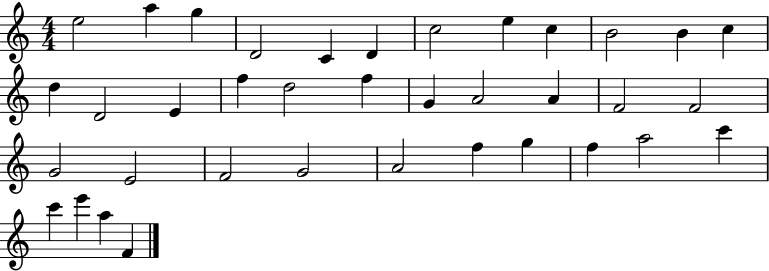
X:1
T:
M:4/4
L:1/8
K:C
e4 a2 g2 | D4 C2 D2 | c4 e2 c2 | B4 B2 c2 |
d2 D4 E2 | f2 d4 f2 | G2 A4 A2 | F4 F4 |
G4 E4 | F4 G4 | A4 f2 g2 | f2 a4 c'2 |
c'2 e'2 a2 F2 |]